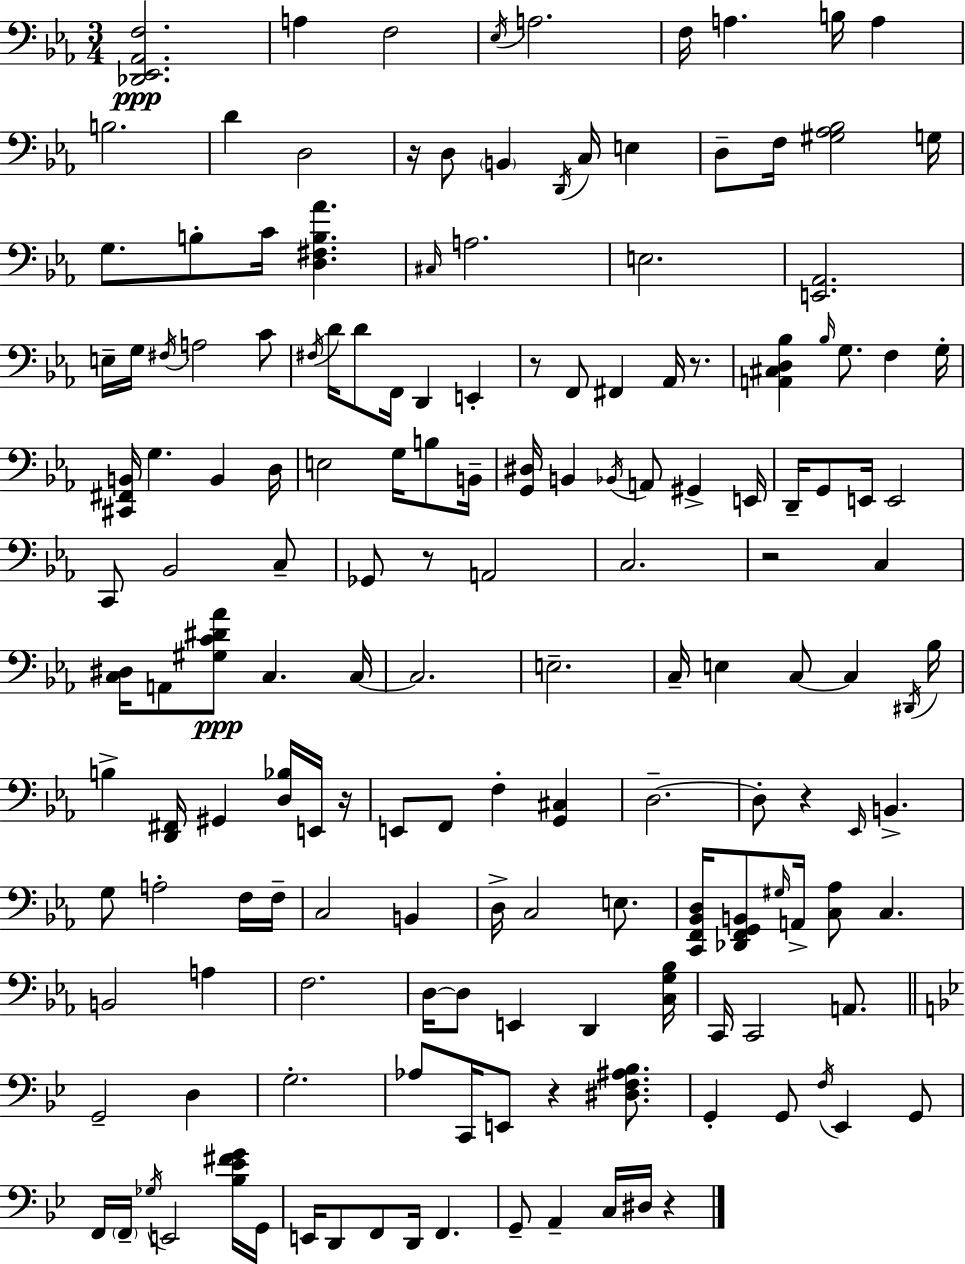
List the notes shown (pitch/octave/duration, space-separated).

[Db2,Eb2,Ab2,F3]/h. A3/q F3/h {Eb3/s} A3/h. F3/s A3/q. B3/s A3/q B3/h. D4/q D3/h R/s D3/e B2/q {D2/s} C3/s E3/q D3/e F3/s [G#3,Ab3,Bb3]/h G3/s G3/e. B3/e C4/s [D3,F#3,B3,Ab4]/q. {C#3/s} A3/h. E3/h. [E2,Ab2]/h. E3/s G3/s {F#3/s} A3/h C4/e {F#3/s} D4/s D4/e F2/s D2/q E2/q R/e F2/e F#2/q Ab2/s R/e. [A2,C#3,D3,Bb3]/q {Bb3/s} G3/e. F3/q G3/s [C#2,F#2,B2]/s G3/q. B2/q D3/s E3/h G3/s B3/e B2/s [G2,D#3]/s B2/q {Bb2/s} A2/e G#2/q E2/s D2/s G2/e E2/s E2/h C2/e Bb2/h C3/e Gb2/e R/e A2/h C3/h. R/h C3/q [C3,D#3]/s A2/e [G#3,C4,D#4,Ab4]/e C3/q. C3/s C3/h. E3/h. C3/s E3/q C3/e C3/q {D#2/s} Bb3/s B3/q [D2,F#2]/s G#2/q [D3,Bb3]/s E2/s R/s E2/e F2/e F3/q [G2,C#3]/q D3/h. D3/e R/q {Eb2/s} B2/q. G3/e A3/h F3/s F3/s C3/h B2/q D3/s C3/h E3/e. [C2,F2,Bb2,D3]/s [Db2,F2,G2,B2]/e {G#3/s} A2/s [C3,Ab3]/e C3/q. B2/h A3/q F3/h. D3/s D3/e E2/q D2/q [C3,G3,Bb3]/s C2/s C2/h A2/e. G2/h D3/q G3/h. Ab3/e C2/s E2/e R/q [D#3,F3,A#3,Bb3]/e. G2/q G2/e {F3/s} Eb2/q G2/e F2/s F2/s {Gb3/s} E2/h [Bb3,Eb4,F#4,G4]/s G2/s E2/s D2/e F2/e D2/s F2/q. G2/e A2/q C3/s D#3/s R/q